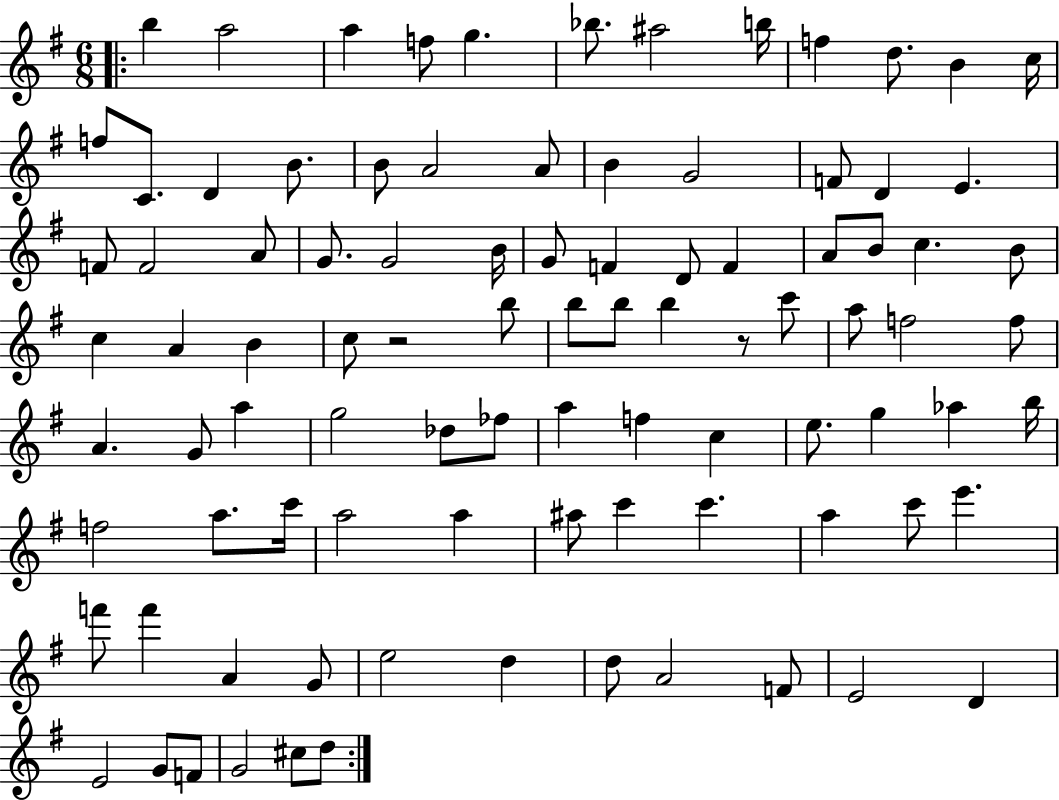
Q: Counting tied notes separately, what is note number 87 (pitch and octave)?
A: G4